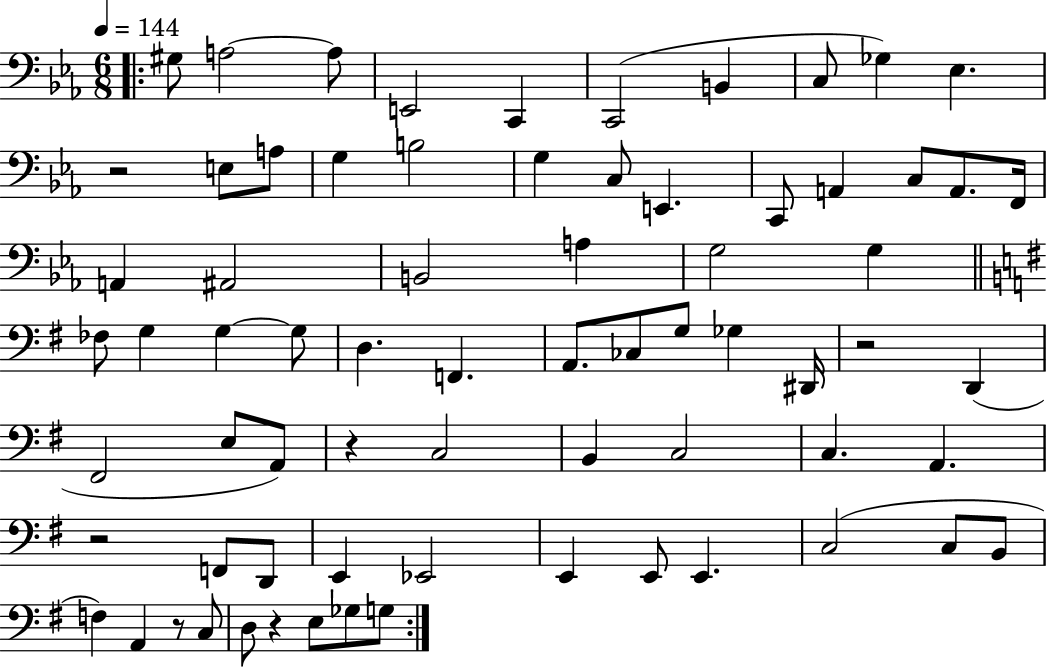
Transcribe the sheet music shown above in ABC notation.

X:1
T:
M:6/8
L:1/8
Q:1/4=144
K:Eb clef=bass
|: ^G, =A,4- =A, | =E,,4 C,,2 | (C,,4 =B,,2 | C, _G,2) E,3 |
z4 =E, =A, | G,2 =B,4 | G,2 C, =E,,3 | C,, =A,,2 C, =A,,3/2 F,,/2 |
=A,,2 ^A,,4 | =B,,4 =A,2 | G,4 G,2 ||
K:G clef=bass
_F, G,2 G,2- G, | D,3 =F,,3 | A,,3/2 _C, G, _G,2 ^D,,/2 | z4 (D,,2 |
F,,4 E, A,,) | z2 C,4 | B,,2 C,4 | C,3 A,,3 |
z4 =F,, D,, | E,,2 _E,,4 | E,,2 E,, E,,3 | (C,4 C, B,, |
=F,2) A,,2 z C, | D, z2 E, _G, =G, :|